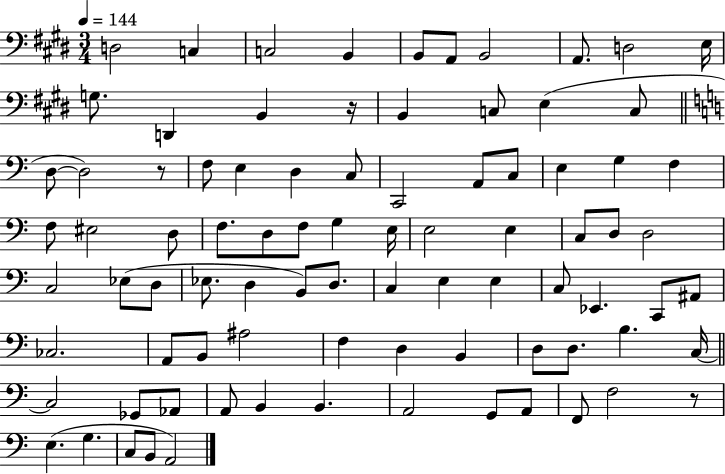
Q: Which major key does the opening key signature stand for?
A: E major